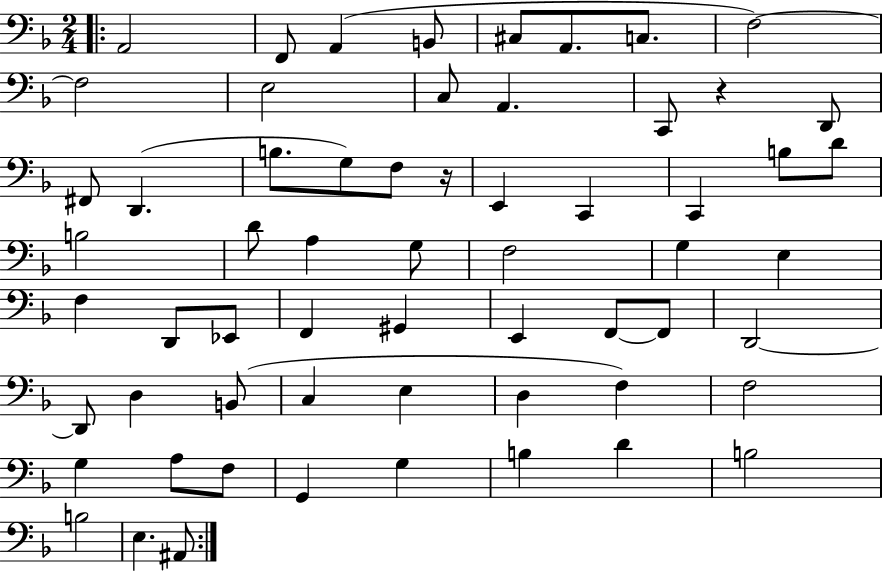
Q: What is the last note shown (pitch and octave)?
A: A#2